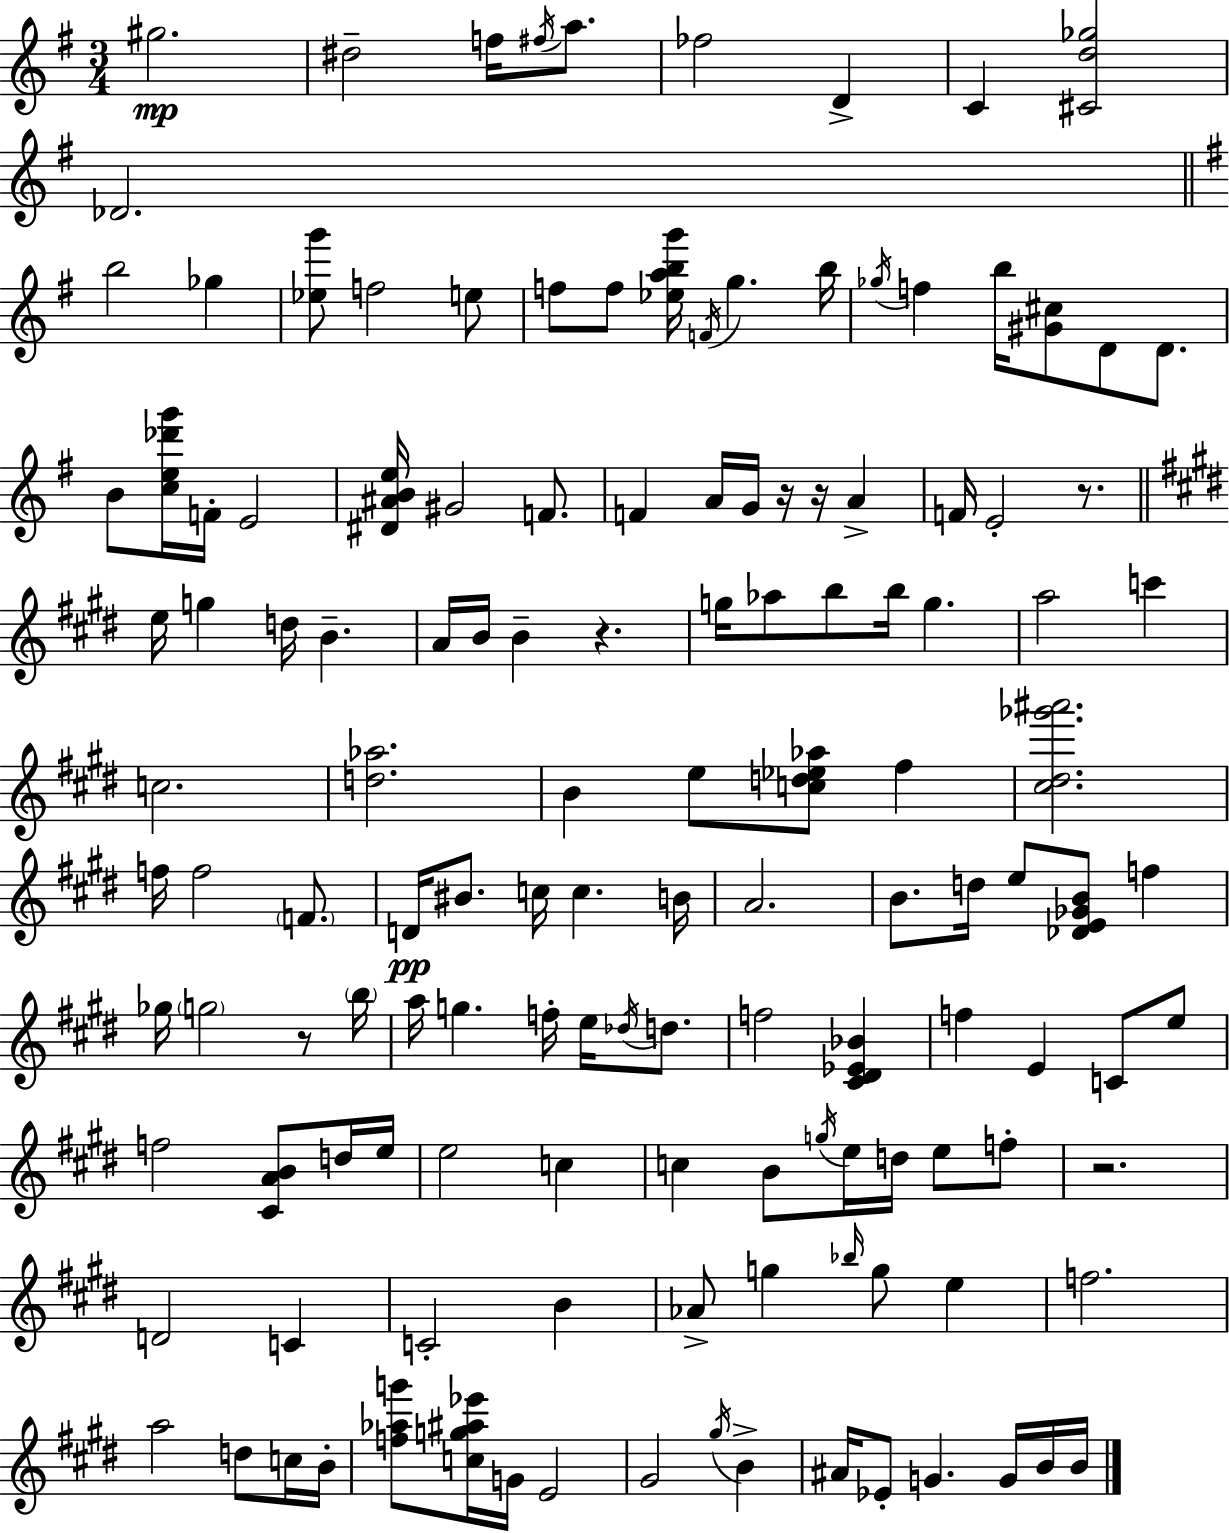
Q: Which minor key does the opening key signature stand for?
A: E minor